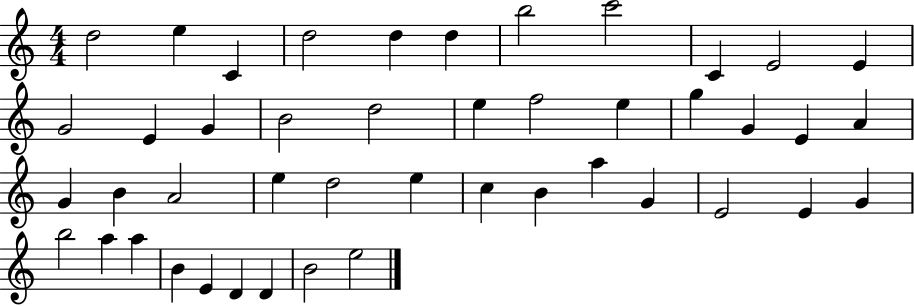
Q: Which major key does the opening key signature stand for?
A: C major